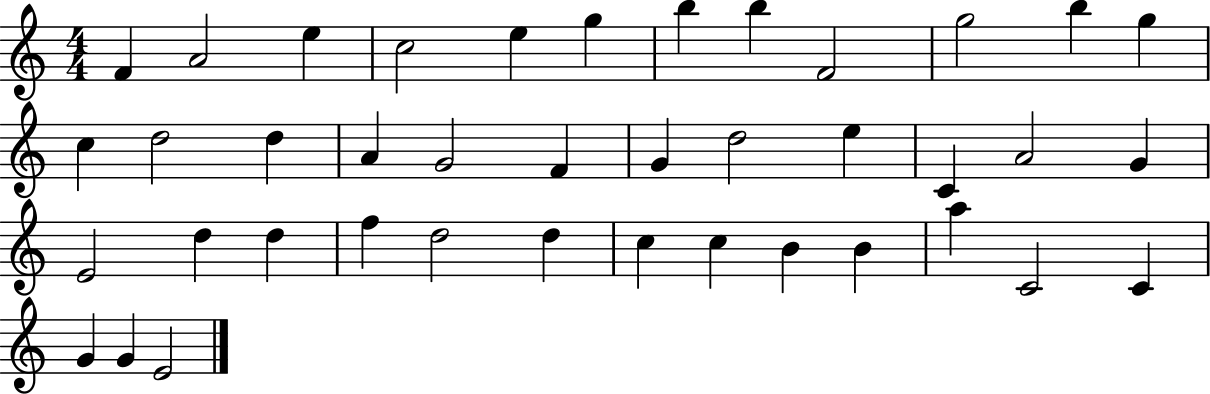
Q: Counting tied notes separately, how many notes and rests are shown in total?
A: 40